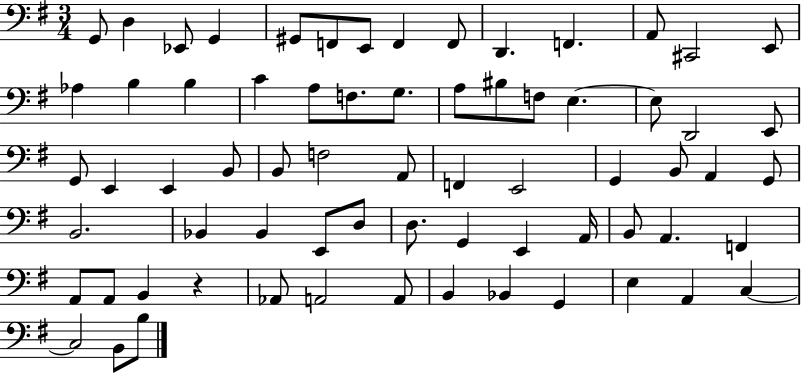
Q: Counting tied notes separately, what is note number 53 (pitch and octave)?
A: F2